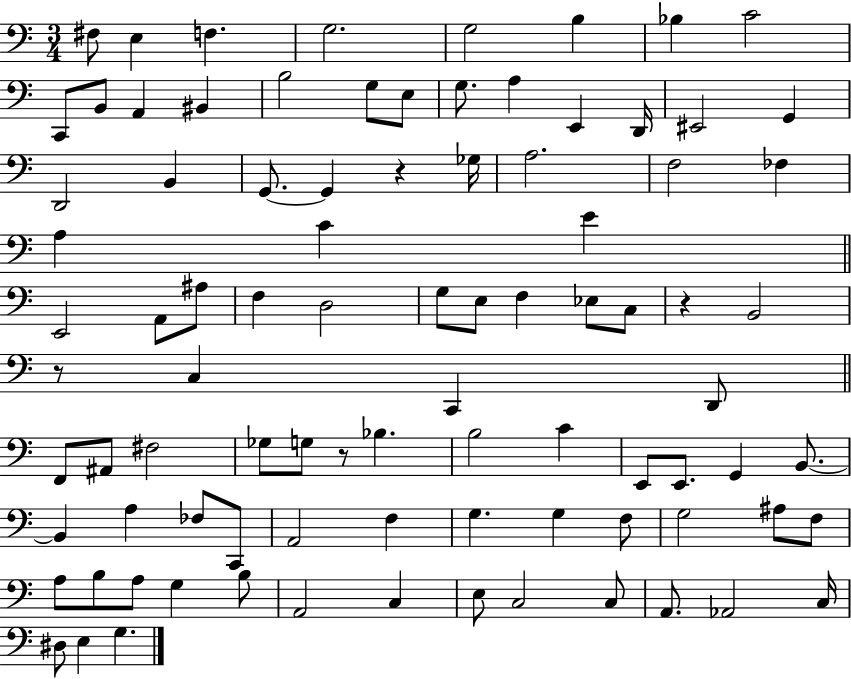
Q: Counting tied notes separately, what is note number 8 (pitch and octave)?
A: C4